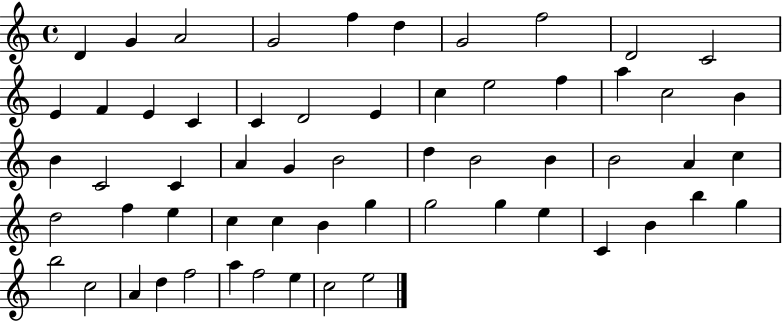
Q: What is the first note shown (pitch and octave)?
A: D4